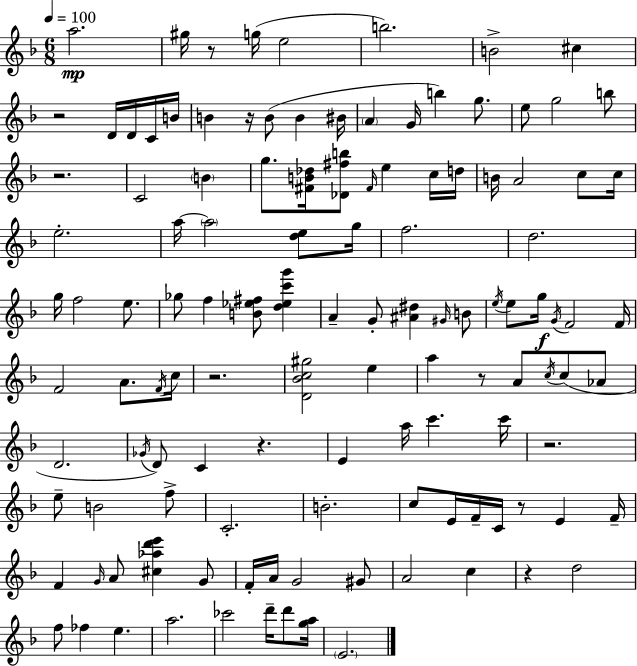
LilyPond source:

{
  \clef treble
  \numericTimeSignature
  \time 6/8
  \key d \minor
  \tempo 4 = 100
  a''2.\mp | gis''16 r8 g''16( e''2 | b''2.) | b'2-> cis''4 | \break r2 d'16 d'16 c'16 b'16 | b'4 r16 b'8( b'4 bis'16 | \parenthesize a'4 g'16 b''4) g''8. | e''8 g''2 b''8 | \break r2. | c'2 \parenthesize b'4 | g''8. <fis' b' des''>16 <des' fis'' b''>8 \grace { fis'16 } e''4 c''16 d''16 | b'16 a'2 c''8 c''16 | \break e''2.-. | a''16~ \parenthesize a''2 <d'' e''>8 g''16 | f''2. | d''2. | \break g''16 f''2 e''8. | ges''8 f''4 <b' ees'' fis''>8 <d'' ees'' c''' g'''>4 | a'4-- g'8-. <ais' dis''>4 \grace { gis'16 } b'8 | \acciaccatura { e''16 } e''8 g''16\f \acciaccatura { g'16 } f'2 f'16 | \break f'2 a'8. \acciaccatura { f'16 } c''16 | r2. | <d' bes' c'' gis''>2 e''4 | a''4 r8 a'8 \acciaccatura { c''16 } c''8( aes'8 | \break d'2. | \acciaccatura { ges'16 } d'8) c'4 r4. | e'4 a''16 c'''4. c'''16 | r2. | \break e''8-- b'2 f''8-> | c'2.-. | b'2.-. | c''8 e'16 f'16-- c'16 r8 e'4 f'16-- | \break f'4 \grace { g'16 } a'8 <cis'' aes'' d''' e'''>4 g'8 | f'16-. a'16 g'2 gis'8 | a'2 c''4 | r4 d''2 | \break f''8 fes''4 e''4. | a''2. | ces'''2 d'''16-- d'''8 <g'' a''>16 | \parenthesize e'2. | \break \bar "|."
}